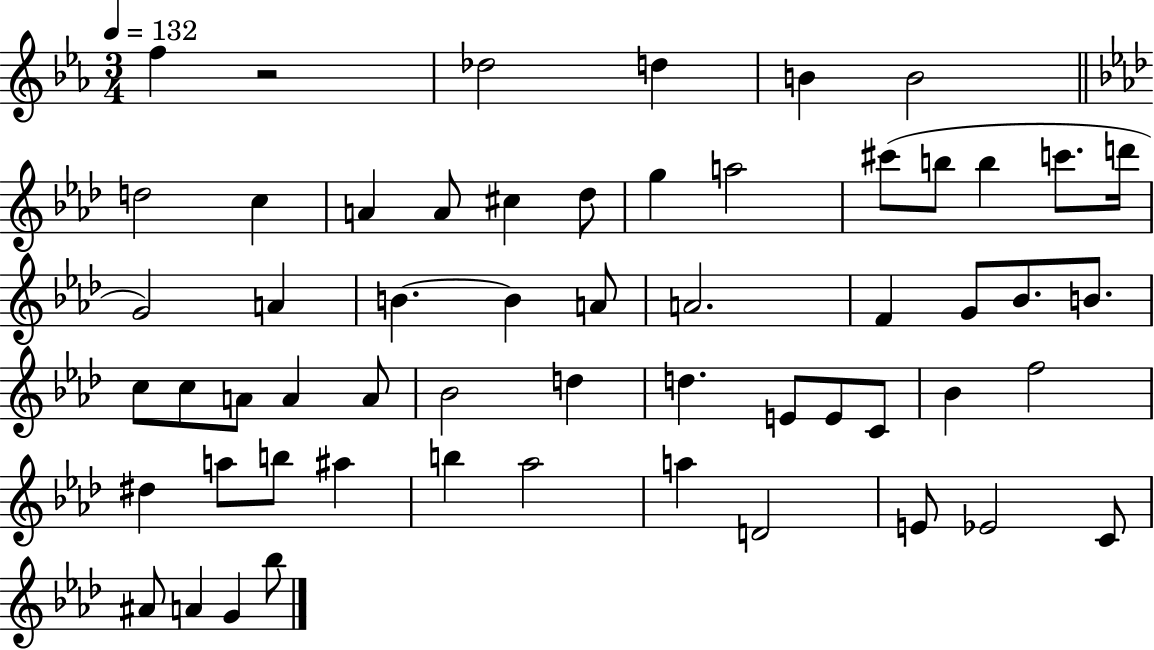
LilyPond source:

{
  \clef treble
  \numericTimeSignature
  \time 3/4
  \key ees \major
  \tempo 4 = 132
  f''4 r2 | des''2 d''4 | b'4 b'2 | \bar "||" \break \key aes \major d''2 c''4 | a'4 a'8 cis''4 des''8 | g''4 a''2 | cis'''8( b''8 b''4 c'''8. d'''16 | \break g'2) a'4 | b'4.~ b'4 a'8 | a'2. | f'4 g'8 bes'8. b'8. | \break c''8 c''8 a'8 a'4 a'8 | bes'2 d''4 | d''4. e'8 e'8 c'8 | bes'4 f''2 | \break dis''4 a''8 b''8 ais''4 | b''4 aes''2 | a''4 d'2 | e'8 ees'2 c'8 | \break ais'8 a'4 g'4 bes''8 | \bar "|."
}